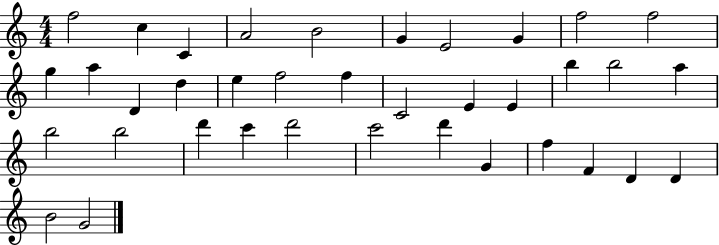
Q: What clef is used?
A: treble